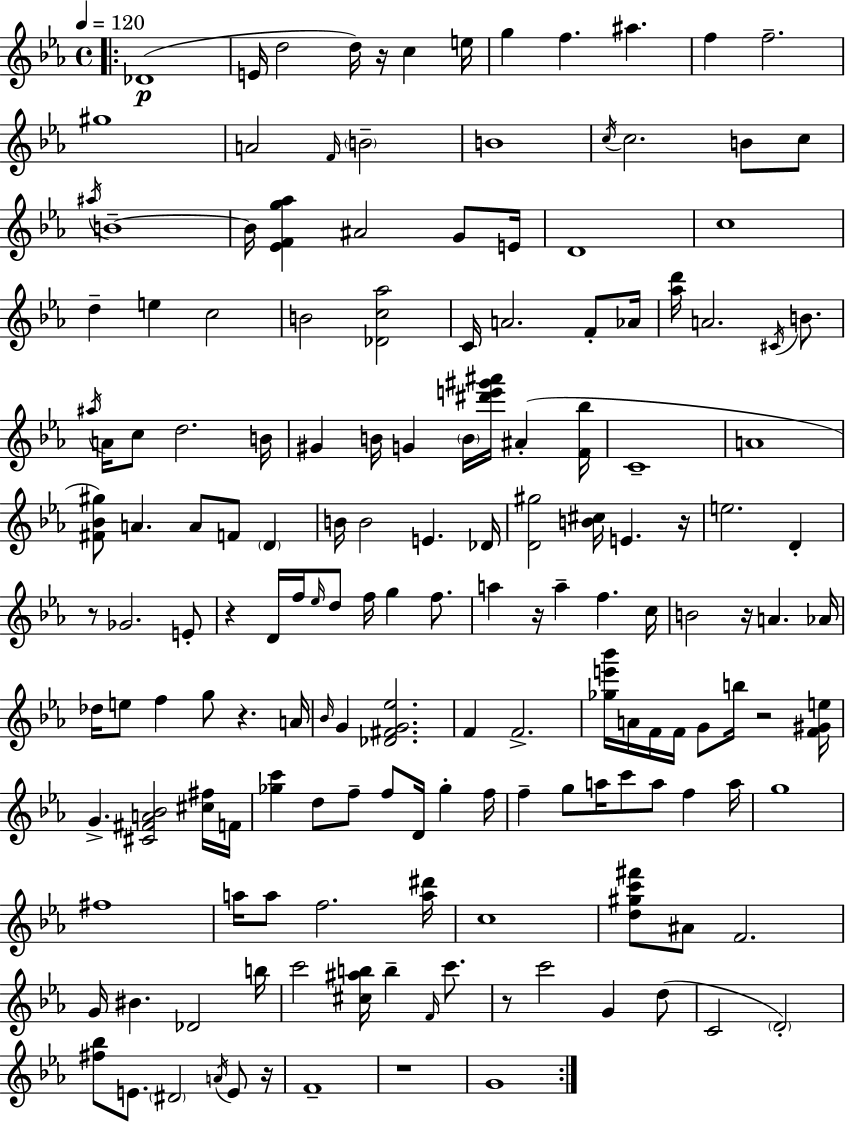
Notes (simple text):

Db4/w E4/s D5/h D5/s R/s C5/q E5/s G5/q F5/q. A#5/q. F5/q F5/h. G#5/w A4/h {F4/s} B4/h B4/w {C5/s} C5/h. B4/e C5/e {A#5/s} B4/w B4/s [Eb4,F4,G5,Ab5]/q A#4/h G4/e E4/s D4/w C5/w D5/q E5/q C5/h B4/h [Db4,C5,Ab5]/h C4/s A4/h. F4/e Ab4/s [Ab5,D6]/s A4/h. {C#4/s} B4/e. {A#5/s} A4/s C5/e D5/h. B4/s G#4/q B4/s G4/q B4/s [D#6,E6,G#6,A#6]/s A#4/q [F4,Bb5]/s C4/w A4/w [F#4,Bb4,G#5]/e A4/q. A4/e F4/e D4/q B4/s B4/h E4/q. Db4/s [D4,G#5]/h [B4,C#5]/s E4/q. R/s E5/h. D4/q R/e Gb4/h. E4/e R/q D4/s F5/s {Eb5/s} D5/e F5/s G5/q F5/e. A5/q R/s A5/q F5/q. C5/s B4/h R/s A4/q. Ab4/s Db5/s E5/e F5/q G5/e R/q. A4/s {Bb4/s} G4/q [Db4,F#4,G4,Eb5]/h. F4/q F4/h. [Gb5,E6,Bb6]/s A4/s F4/s F4/s G4/e B5/s R/h [F4,G#4,E5]/s G4/q. [C#4,F#4,A4,Bb4]/h [C#5,F#5]/s F4/s [Gb5,C6]/q D5/e F5/e F5/e D4/s Gb5/q F5/s F5/q G5/e A5/s C6/e A5/e F5/q A5/s G5/w F#5/w A5/s A5/e F5/h. [A5,D#6]/s C5/w [D5,G#5,C6,F#6]/e A#4/e F4/h. G4/s B#4/q. Db4/h B5/s C6/h [C#5,A#5,B5]/s B5/q {F4/s} C6/e. R/e C6/h G4/q D5/e C4/h D4/h [F#5,Bb5]/e E4/e. D#4/h {A4/s} E4/e R/s F4/w R/w G4/w